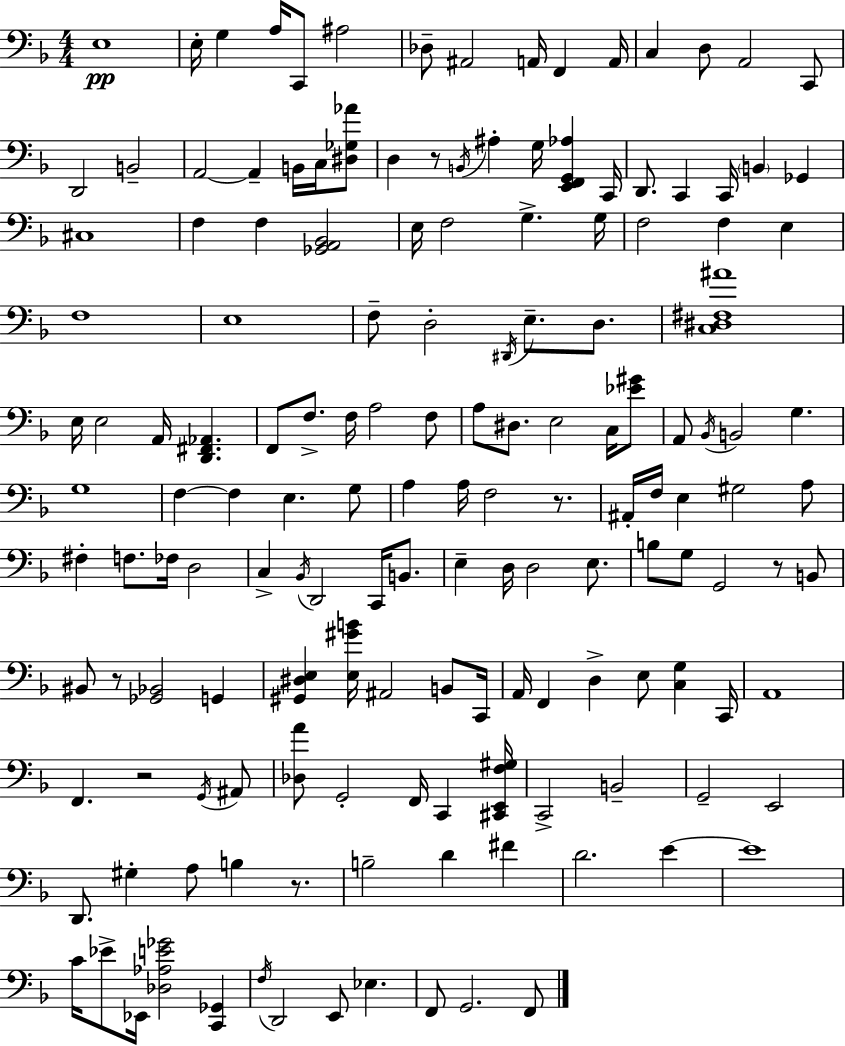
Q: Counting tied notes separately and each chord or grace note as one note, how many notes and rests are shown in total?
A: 155